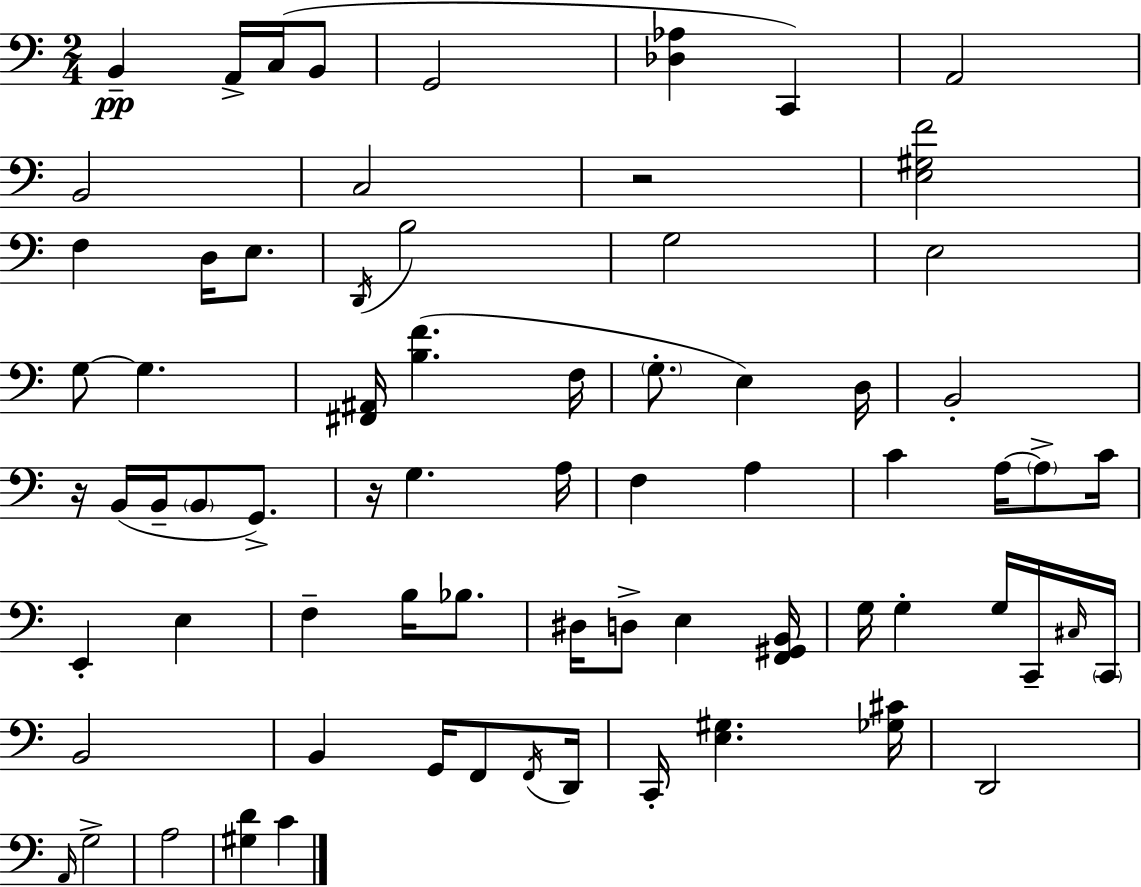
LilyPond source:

{
  \clef bass
  \numericTimeSignature
  \time 2/4
  \key a \minor
  b,4--\pp a,16-> c16( b,8 | g,2 | <des aes>4 c,4) | a,2 | \break b,2 | c2 | r2 | <e gis f'>2 | \break f4 d16 e8. | \acciaccatura { d,16 } b2 | g2 | e2 | \break g8~ g4. | <fis, ais,>16 <b f'>4.( f16 | \parenthesize g8.-. e4) d16 | b,2-. | \break r16 b,16( b,16-- \parenthesize b,8 g,8.->) | r16 g4. a16 | f4 a4 | c'4 a16~ \parenthesize a8-> c'16 | \break e,4-. e4 | f4-- b16 bes8. | dis16 d8-> e4 <f, gis, b,>16 | g16 g4-. g16 c,16-- \grace { cis16 } \parenthesize c,16 | \break b,2 | b,4 g,16 f,8 \acciaccatura { f,16 } d,16 | c,16-. <e gis>4. <ges cis'>16 | d,2 | \break \grace { a,16 } g2-> | a2 | <gis d'>4 c'4 | \bar "|."
}